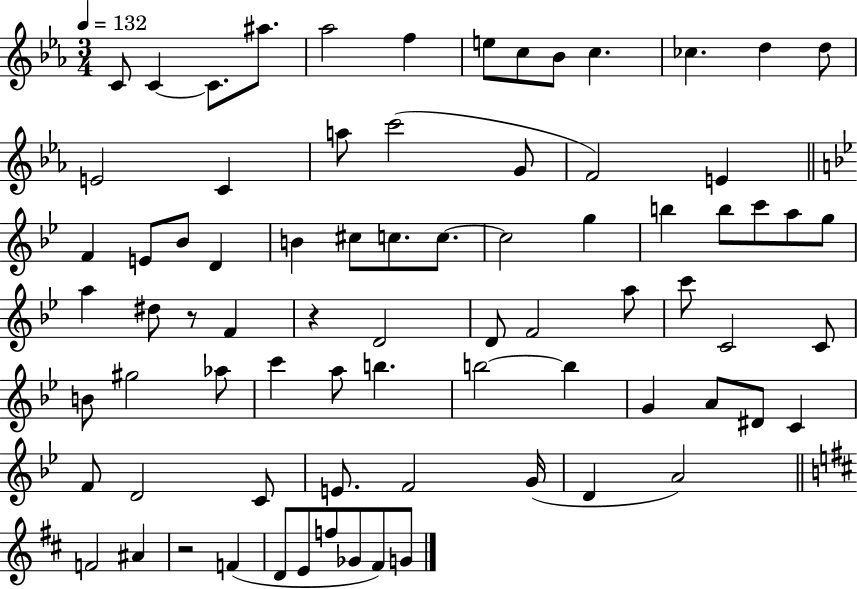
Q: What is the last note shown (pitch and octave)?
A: G4